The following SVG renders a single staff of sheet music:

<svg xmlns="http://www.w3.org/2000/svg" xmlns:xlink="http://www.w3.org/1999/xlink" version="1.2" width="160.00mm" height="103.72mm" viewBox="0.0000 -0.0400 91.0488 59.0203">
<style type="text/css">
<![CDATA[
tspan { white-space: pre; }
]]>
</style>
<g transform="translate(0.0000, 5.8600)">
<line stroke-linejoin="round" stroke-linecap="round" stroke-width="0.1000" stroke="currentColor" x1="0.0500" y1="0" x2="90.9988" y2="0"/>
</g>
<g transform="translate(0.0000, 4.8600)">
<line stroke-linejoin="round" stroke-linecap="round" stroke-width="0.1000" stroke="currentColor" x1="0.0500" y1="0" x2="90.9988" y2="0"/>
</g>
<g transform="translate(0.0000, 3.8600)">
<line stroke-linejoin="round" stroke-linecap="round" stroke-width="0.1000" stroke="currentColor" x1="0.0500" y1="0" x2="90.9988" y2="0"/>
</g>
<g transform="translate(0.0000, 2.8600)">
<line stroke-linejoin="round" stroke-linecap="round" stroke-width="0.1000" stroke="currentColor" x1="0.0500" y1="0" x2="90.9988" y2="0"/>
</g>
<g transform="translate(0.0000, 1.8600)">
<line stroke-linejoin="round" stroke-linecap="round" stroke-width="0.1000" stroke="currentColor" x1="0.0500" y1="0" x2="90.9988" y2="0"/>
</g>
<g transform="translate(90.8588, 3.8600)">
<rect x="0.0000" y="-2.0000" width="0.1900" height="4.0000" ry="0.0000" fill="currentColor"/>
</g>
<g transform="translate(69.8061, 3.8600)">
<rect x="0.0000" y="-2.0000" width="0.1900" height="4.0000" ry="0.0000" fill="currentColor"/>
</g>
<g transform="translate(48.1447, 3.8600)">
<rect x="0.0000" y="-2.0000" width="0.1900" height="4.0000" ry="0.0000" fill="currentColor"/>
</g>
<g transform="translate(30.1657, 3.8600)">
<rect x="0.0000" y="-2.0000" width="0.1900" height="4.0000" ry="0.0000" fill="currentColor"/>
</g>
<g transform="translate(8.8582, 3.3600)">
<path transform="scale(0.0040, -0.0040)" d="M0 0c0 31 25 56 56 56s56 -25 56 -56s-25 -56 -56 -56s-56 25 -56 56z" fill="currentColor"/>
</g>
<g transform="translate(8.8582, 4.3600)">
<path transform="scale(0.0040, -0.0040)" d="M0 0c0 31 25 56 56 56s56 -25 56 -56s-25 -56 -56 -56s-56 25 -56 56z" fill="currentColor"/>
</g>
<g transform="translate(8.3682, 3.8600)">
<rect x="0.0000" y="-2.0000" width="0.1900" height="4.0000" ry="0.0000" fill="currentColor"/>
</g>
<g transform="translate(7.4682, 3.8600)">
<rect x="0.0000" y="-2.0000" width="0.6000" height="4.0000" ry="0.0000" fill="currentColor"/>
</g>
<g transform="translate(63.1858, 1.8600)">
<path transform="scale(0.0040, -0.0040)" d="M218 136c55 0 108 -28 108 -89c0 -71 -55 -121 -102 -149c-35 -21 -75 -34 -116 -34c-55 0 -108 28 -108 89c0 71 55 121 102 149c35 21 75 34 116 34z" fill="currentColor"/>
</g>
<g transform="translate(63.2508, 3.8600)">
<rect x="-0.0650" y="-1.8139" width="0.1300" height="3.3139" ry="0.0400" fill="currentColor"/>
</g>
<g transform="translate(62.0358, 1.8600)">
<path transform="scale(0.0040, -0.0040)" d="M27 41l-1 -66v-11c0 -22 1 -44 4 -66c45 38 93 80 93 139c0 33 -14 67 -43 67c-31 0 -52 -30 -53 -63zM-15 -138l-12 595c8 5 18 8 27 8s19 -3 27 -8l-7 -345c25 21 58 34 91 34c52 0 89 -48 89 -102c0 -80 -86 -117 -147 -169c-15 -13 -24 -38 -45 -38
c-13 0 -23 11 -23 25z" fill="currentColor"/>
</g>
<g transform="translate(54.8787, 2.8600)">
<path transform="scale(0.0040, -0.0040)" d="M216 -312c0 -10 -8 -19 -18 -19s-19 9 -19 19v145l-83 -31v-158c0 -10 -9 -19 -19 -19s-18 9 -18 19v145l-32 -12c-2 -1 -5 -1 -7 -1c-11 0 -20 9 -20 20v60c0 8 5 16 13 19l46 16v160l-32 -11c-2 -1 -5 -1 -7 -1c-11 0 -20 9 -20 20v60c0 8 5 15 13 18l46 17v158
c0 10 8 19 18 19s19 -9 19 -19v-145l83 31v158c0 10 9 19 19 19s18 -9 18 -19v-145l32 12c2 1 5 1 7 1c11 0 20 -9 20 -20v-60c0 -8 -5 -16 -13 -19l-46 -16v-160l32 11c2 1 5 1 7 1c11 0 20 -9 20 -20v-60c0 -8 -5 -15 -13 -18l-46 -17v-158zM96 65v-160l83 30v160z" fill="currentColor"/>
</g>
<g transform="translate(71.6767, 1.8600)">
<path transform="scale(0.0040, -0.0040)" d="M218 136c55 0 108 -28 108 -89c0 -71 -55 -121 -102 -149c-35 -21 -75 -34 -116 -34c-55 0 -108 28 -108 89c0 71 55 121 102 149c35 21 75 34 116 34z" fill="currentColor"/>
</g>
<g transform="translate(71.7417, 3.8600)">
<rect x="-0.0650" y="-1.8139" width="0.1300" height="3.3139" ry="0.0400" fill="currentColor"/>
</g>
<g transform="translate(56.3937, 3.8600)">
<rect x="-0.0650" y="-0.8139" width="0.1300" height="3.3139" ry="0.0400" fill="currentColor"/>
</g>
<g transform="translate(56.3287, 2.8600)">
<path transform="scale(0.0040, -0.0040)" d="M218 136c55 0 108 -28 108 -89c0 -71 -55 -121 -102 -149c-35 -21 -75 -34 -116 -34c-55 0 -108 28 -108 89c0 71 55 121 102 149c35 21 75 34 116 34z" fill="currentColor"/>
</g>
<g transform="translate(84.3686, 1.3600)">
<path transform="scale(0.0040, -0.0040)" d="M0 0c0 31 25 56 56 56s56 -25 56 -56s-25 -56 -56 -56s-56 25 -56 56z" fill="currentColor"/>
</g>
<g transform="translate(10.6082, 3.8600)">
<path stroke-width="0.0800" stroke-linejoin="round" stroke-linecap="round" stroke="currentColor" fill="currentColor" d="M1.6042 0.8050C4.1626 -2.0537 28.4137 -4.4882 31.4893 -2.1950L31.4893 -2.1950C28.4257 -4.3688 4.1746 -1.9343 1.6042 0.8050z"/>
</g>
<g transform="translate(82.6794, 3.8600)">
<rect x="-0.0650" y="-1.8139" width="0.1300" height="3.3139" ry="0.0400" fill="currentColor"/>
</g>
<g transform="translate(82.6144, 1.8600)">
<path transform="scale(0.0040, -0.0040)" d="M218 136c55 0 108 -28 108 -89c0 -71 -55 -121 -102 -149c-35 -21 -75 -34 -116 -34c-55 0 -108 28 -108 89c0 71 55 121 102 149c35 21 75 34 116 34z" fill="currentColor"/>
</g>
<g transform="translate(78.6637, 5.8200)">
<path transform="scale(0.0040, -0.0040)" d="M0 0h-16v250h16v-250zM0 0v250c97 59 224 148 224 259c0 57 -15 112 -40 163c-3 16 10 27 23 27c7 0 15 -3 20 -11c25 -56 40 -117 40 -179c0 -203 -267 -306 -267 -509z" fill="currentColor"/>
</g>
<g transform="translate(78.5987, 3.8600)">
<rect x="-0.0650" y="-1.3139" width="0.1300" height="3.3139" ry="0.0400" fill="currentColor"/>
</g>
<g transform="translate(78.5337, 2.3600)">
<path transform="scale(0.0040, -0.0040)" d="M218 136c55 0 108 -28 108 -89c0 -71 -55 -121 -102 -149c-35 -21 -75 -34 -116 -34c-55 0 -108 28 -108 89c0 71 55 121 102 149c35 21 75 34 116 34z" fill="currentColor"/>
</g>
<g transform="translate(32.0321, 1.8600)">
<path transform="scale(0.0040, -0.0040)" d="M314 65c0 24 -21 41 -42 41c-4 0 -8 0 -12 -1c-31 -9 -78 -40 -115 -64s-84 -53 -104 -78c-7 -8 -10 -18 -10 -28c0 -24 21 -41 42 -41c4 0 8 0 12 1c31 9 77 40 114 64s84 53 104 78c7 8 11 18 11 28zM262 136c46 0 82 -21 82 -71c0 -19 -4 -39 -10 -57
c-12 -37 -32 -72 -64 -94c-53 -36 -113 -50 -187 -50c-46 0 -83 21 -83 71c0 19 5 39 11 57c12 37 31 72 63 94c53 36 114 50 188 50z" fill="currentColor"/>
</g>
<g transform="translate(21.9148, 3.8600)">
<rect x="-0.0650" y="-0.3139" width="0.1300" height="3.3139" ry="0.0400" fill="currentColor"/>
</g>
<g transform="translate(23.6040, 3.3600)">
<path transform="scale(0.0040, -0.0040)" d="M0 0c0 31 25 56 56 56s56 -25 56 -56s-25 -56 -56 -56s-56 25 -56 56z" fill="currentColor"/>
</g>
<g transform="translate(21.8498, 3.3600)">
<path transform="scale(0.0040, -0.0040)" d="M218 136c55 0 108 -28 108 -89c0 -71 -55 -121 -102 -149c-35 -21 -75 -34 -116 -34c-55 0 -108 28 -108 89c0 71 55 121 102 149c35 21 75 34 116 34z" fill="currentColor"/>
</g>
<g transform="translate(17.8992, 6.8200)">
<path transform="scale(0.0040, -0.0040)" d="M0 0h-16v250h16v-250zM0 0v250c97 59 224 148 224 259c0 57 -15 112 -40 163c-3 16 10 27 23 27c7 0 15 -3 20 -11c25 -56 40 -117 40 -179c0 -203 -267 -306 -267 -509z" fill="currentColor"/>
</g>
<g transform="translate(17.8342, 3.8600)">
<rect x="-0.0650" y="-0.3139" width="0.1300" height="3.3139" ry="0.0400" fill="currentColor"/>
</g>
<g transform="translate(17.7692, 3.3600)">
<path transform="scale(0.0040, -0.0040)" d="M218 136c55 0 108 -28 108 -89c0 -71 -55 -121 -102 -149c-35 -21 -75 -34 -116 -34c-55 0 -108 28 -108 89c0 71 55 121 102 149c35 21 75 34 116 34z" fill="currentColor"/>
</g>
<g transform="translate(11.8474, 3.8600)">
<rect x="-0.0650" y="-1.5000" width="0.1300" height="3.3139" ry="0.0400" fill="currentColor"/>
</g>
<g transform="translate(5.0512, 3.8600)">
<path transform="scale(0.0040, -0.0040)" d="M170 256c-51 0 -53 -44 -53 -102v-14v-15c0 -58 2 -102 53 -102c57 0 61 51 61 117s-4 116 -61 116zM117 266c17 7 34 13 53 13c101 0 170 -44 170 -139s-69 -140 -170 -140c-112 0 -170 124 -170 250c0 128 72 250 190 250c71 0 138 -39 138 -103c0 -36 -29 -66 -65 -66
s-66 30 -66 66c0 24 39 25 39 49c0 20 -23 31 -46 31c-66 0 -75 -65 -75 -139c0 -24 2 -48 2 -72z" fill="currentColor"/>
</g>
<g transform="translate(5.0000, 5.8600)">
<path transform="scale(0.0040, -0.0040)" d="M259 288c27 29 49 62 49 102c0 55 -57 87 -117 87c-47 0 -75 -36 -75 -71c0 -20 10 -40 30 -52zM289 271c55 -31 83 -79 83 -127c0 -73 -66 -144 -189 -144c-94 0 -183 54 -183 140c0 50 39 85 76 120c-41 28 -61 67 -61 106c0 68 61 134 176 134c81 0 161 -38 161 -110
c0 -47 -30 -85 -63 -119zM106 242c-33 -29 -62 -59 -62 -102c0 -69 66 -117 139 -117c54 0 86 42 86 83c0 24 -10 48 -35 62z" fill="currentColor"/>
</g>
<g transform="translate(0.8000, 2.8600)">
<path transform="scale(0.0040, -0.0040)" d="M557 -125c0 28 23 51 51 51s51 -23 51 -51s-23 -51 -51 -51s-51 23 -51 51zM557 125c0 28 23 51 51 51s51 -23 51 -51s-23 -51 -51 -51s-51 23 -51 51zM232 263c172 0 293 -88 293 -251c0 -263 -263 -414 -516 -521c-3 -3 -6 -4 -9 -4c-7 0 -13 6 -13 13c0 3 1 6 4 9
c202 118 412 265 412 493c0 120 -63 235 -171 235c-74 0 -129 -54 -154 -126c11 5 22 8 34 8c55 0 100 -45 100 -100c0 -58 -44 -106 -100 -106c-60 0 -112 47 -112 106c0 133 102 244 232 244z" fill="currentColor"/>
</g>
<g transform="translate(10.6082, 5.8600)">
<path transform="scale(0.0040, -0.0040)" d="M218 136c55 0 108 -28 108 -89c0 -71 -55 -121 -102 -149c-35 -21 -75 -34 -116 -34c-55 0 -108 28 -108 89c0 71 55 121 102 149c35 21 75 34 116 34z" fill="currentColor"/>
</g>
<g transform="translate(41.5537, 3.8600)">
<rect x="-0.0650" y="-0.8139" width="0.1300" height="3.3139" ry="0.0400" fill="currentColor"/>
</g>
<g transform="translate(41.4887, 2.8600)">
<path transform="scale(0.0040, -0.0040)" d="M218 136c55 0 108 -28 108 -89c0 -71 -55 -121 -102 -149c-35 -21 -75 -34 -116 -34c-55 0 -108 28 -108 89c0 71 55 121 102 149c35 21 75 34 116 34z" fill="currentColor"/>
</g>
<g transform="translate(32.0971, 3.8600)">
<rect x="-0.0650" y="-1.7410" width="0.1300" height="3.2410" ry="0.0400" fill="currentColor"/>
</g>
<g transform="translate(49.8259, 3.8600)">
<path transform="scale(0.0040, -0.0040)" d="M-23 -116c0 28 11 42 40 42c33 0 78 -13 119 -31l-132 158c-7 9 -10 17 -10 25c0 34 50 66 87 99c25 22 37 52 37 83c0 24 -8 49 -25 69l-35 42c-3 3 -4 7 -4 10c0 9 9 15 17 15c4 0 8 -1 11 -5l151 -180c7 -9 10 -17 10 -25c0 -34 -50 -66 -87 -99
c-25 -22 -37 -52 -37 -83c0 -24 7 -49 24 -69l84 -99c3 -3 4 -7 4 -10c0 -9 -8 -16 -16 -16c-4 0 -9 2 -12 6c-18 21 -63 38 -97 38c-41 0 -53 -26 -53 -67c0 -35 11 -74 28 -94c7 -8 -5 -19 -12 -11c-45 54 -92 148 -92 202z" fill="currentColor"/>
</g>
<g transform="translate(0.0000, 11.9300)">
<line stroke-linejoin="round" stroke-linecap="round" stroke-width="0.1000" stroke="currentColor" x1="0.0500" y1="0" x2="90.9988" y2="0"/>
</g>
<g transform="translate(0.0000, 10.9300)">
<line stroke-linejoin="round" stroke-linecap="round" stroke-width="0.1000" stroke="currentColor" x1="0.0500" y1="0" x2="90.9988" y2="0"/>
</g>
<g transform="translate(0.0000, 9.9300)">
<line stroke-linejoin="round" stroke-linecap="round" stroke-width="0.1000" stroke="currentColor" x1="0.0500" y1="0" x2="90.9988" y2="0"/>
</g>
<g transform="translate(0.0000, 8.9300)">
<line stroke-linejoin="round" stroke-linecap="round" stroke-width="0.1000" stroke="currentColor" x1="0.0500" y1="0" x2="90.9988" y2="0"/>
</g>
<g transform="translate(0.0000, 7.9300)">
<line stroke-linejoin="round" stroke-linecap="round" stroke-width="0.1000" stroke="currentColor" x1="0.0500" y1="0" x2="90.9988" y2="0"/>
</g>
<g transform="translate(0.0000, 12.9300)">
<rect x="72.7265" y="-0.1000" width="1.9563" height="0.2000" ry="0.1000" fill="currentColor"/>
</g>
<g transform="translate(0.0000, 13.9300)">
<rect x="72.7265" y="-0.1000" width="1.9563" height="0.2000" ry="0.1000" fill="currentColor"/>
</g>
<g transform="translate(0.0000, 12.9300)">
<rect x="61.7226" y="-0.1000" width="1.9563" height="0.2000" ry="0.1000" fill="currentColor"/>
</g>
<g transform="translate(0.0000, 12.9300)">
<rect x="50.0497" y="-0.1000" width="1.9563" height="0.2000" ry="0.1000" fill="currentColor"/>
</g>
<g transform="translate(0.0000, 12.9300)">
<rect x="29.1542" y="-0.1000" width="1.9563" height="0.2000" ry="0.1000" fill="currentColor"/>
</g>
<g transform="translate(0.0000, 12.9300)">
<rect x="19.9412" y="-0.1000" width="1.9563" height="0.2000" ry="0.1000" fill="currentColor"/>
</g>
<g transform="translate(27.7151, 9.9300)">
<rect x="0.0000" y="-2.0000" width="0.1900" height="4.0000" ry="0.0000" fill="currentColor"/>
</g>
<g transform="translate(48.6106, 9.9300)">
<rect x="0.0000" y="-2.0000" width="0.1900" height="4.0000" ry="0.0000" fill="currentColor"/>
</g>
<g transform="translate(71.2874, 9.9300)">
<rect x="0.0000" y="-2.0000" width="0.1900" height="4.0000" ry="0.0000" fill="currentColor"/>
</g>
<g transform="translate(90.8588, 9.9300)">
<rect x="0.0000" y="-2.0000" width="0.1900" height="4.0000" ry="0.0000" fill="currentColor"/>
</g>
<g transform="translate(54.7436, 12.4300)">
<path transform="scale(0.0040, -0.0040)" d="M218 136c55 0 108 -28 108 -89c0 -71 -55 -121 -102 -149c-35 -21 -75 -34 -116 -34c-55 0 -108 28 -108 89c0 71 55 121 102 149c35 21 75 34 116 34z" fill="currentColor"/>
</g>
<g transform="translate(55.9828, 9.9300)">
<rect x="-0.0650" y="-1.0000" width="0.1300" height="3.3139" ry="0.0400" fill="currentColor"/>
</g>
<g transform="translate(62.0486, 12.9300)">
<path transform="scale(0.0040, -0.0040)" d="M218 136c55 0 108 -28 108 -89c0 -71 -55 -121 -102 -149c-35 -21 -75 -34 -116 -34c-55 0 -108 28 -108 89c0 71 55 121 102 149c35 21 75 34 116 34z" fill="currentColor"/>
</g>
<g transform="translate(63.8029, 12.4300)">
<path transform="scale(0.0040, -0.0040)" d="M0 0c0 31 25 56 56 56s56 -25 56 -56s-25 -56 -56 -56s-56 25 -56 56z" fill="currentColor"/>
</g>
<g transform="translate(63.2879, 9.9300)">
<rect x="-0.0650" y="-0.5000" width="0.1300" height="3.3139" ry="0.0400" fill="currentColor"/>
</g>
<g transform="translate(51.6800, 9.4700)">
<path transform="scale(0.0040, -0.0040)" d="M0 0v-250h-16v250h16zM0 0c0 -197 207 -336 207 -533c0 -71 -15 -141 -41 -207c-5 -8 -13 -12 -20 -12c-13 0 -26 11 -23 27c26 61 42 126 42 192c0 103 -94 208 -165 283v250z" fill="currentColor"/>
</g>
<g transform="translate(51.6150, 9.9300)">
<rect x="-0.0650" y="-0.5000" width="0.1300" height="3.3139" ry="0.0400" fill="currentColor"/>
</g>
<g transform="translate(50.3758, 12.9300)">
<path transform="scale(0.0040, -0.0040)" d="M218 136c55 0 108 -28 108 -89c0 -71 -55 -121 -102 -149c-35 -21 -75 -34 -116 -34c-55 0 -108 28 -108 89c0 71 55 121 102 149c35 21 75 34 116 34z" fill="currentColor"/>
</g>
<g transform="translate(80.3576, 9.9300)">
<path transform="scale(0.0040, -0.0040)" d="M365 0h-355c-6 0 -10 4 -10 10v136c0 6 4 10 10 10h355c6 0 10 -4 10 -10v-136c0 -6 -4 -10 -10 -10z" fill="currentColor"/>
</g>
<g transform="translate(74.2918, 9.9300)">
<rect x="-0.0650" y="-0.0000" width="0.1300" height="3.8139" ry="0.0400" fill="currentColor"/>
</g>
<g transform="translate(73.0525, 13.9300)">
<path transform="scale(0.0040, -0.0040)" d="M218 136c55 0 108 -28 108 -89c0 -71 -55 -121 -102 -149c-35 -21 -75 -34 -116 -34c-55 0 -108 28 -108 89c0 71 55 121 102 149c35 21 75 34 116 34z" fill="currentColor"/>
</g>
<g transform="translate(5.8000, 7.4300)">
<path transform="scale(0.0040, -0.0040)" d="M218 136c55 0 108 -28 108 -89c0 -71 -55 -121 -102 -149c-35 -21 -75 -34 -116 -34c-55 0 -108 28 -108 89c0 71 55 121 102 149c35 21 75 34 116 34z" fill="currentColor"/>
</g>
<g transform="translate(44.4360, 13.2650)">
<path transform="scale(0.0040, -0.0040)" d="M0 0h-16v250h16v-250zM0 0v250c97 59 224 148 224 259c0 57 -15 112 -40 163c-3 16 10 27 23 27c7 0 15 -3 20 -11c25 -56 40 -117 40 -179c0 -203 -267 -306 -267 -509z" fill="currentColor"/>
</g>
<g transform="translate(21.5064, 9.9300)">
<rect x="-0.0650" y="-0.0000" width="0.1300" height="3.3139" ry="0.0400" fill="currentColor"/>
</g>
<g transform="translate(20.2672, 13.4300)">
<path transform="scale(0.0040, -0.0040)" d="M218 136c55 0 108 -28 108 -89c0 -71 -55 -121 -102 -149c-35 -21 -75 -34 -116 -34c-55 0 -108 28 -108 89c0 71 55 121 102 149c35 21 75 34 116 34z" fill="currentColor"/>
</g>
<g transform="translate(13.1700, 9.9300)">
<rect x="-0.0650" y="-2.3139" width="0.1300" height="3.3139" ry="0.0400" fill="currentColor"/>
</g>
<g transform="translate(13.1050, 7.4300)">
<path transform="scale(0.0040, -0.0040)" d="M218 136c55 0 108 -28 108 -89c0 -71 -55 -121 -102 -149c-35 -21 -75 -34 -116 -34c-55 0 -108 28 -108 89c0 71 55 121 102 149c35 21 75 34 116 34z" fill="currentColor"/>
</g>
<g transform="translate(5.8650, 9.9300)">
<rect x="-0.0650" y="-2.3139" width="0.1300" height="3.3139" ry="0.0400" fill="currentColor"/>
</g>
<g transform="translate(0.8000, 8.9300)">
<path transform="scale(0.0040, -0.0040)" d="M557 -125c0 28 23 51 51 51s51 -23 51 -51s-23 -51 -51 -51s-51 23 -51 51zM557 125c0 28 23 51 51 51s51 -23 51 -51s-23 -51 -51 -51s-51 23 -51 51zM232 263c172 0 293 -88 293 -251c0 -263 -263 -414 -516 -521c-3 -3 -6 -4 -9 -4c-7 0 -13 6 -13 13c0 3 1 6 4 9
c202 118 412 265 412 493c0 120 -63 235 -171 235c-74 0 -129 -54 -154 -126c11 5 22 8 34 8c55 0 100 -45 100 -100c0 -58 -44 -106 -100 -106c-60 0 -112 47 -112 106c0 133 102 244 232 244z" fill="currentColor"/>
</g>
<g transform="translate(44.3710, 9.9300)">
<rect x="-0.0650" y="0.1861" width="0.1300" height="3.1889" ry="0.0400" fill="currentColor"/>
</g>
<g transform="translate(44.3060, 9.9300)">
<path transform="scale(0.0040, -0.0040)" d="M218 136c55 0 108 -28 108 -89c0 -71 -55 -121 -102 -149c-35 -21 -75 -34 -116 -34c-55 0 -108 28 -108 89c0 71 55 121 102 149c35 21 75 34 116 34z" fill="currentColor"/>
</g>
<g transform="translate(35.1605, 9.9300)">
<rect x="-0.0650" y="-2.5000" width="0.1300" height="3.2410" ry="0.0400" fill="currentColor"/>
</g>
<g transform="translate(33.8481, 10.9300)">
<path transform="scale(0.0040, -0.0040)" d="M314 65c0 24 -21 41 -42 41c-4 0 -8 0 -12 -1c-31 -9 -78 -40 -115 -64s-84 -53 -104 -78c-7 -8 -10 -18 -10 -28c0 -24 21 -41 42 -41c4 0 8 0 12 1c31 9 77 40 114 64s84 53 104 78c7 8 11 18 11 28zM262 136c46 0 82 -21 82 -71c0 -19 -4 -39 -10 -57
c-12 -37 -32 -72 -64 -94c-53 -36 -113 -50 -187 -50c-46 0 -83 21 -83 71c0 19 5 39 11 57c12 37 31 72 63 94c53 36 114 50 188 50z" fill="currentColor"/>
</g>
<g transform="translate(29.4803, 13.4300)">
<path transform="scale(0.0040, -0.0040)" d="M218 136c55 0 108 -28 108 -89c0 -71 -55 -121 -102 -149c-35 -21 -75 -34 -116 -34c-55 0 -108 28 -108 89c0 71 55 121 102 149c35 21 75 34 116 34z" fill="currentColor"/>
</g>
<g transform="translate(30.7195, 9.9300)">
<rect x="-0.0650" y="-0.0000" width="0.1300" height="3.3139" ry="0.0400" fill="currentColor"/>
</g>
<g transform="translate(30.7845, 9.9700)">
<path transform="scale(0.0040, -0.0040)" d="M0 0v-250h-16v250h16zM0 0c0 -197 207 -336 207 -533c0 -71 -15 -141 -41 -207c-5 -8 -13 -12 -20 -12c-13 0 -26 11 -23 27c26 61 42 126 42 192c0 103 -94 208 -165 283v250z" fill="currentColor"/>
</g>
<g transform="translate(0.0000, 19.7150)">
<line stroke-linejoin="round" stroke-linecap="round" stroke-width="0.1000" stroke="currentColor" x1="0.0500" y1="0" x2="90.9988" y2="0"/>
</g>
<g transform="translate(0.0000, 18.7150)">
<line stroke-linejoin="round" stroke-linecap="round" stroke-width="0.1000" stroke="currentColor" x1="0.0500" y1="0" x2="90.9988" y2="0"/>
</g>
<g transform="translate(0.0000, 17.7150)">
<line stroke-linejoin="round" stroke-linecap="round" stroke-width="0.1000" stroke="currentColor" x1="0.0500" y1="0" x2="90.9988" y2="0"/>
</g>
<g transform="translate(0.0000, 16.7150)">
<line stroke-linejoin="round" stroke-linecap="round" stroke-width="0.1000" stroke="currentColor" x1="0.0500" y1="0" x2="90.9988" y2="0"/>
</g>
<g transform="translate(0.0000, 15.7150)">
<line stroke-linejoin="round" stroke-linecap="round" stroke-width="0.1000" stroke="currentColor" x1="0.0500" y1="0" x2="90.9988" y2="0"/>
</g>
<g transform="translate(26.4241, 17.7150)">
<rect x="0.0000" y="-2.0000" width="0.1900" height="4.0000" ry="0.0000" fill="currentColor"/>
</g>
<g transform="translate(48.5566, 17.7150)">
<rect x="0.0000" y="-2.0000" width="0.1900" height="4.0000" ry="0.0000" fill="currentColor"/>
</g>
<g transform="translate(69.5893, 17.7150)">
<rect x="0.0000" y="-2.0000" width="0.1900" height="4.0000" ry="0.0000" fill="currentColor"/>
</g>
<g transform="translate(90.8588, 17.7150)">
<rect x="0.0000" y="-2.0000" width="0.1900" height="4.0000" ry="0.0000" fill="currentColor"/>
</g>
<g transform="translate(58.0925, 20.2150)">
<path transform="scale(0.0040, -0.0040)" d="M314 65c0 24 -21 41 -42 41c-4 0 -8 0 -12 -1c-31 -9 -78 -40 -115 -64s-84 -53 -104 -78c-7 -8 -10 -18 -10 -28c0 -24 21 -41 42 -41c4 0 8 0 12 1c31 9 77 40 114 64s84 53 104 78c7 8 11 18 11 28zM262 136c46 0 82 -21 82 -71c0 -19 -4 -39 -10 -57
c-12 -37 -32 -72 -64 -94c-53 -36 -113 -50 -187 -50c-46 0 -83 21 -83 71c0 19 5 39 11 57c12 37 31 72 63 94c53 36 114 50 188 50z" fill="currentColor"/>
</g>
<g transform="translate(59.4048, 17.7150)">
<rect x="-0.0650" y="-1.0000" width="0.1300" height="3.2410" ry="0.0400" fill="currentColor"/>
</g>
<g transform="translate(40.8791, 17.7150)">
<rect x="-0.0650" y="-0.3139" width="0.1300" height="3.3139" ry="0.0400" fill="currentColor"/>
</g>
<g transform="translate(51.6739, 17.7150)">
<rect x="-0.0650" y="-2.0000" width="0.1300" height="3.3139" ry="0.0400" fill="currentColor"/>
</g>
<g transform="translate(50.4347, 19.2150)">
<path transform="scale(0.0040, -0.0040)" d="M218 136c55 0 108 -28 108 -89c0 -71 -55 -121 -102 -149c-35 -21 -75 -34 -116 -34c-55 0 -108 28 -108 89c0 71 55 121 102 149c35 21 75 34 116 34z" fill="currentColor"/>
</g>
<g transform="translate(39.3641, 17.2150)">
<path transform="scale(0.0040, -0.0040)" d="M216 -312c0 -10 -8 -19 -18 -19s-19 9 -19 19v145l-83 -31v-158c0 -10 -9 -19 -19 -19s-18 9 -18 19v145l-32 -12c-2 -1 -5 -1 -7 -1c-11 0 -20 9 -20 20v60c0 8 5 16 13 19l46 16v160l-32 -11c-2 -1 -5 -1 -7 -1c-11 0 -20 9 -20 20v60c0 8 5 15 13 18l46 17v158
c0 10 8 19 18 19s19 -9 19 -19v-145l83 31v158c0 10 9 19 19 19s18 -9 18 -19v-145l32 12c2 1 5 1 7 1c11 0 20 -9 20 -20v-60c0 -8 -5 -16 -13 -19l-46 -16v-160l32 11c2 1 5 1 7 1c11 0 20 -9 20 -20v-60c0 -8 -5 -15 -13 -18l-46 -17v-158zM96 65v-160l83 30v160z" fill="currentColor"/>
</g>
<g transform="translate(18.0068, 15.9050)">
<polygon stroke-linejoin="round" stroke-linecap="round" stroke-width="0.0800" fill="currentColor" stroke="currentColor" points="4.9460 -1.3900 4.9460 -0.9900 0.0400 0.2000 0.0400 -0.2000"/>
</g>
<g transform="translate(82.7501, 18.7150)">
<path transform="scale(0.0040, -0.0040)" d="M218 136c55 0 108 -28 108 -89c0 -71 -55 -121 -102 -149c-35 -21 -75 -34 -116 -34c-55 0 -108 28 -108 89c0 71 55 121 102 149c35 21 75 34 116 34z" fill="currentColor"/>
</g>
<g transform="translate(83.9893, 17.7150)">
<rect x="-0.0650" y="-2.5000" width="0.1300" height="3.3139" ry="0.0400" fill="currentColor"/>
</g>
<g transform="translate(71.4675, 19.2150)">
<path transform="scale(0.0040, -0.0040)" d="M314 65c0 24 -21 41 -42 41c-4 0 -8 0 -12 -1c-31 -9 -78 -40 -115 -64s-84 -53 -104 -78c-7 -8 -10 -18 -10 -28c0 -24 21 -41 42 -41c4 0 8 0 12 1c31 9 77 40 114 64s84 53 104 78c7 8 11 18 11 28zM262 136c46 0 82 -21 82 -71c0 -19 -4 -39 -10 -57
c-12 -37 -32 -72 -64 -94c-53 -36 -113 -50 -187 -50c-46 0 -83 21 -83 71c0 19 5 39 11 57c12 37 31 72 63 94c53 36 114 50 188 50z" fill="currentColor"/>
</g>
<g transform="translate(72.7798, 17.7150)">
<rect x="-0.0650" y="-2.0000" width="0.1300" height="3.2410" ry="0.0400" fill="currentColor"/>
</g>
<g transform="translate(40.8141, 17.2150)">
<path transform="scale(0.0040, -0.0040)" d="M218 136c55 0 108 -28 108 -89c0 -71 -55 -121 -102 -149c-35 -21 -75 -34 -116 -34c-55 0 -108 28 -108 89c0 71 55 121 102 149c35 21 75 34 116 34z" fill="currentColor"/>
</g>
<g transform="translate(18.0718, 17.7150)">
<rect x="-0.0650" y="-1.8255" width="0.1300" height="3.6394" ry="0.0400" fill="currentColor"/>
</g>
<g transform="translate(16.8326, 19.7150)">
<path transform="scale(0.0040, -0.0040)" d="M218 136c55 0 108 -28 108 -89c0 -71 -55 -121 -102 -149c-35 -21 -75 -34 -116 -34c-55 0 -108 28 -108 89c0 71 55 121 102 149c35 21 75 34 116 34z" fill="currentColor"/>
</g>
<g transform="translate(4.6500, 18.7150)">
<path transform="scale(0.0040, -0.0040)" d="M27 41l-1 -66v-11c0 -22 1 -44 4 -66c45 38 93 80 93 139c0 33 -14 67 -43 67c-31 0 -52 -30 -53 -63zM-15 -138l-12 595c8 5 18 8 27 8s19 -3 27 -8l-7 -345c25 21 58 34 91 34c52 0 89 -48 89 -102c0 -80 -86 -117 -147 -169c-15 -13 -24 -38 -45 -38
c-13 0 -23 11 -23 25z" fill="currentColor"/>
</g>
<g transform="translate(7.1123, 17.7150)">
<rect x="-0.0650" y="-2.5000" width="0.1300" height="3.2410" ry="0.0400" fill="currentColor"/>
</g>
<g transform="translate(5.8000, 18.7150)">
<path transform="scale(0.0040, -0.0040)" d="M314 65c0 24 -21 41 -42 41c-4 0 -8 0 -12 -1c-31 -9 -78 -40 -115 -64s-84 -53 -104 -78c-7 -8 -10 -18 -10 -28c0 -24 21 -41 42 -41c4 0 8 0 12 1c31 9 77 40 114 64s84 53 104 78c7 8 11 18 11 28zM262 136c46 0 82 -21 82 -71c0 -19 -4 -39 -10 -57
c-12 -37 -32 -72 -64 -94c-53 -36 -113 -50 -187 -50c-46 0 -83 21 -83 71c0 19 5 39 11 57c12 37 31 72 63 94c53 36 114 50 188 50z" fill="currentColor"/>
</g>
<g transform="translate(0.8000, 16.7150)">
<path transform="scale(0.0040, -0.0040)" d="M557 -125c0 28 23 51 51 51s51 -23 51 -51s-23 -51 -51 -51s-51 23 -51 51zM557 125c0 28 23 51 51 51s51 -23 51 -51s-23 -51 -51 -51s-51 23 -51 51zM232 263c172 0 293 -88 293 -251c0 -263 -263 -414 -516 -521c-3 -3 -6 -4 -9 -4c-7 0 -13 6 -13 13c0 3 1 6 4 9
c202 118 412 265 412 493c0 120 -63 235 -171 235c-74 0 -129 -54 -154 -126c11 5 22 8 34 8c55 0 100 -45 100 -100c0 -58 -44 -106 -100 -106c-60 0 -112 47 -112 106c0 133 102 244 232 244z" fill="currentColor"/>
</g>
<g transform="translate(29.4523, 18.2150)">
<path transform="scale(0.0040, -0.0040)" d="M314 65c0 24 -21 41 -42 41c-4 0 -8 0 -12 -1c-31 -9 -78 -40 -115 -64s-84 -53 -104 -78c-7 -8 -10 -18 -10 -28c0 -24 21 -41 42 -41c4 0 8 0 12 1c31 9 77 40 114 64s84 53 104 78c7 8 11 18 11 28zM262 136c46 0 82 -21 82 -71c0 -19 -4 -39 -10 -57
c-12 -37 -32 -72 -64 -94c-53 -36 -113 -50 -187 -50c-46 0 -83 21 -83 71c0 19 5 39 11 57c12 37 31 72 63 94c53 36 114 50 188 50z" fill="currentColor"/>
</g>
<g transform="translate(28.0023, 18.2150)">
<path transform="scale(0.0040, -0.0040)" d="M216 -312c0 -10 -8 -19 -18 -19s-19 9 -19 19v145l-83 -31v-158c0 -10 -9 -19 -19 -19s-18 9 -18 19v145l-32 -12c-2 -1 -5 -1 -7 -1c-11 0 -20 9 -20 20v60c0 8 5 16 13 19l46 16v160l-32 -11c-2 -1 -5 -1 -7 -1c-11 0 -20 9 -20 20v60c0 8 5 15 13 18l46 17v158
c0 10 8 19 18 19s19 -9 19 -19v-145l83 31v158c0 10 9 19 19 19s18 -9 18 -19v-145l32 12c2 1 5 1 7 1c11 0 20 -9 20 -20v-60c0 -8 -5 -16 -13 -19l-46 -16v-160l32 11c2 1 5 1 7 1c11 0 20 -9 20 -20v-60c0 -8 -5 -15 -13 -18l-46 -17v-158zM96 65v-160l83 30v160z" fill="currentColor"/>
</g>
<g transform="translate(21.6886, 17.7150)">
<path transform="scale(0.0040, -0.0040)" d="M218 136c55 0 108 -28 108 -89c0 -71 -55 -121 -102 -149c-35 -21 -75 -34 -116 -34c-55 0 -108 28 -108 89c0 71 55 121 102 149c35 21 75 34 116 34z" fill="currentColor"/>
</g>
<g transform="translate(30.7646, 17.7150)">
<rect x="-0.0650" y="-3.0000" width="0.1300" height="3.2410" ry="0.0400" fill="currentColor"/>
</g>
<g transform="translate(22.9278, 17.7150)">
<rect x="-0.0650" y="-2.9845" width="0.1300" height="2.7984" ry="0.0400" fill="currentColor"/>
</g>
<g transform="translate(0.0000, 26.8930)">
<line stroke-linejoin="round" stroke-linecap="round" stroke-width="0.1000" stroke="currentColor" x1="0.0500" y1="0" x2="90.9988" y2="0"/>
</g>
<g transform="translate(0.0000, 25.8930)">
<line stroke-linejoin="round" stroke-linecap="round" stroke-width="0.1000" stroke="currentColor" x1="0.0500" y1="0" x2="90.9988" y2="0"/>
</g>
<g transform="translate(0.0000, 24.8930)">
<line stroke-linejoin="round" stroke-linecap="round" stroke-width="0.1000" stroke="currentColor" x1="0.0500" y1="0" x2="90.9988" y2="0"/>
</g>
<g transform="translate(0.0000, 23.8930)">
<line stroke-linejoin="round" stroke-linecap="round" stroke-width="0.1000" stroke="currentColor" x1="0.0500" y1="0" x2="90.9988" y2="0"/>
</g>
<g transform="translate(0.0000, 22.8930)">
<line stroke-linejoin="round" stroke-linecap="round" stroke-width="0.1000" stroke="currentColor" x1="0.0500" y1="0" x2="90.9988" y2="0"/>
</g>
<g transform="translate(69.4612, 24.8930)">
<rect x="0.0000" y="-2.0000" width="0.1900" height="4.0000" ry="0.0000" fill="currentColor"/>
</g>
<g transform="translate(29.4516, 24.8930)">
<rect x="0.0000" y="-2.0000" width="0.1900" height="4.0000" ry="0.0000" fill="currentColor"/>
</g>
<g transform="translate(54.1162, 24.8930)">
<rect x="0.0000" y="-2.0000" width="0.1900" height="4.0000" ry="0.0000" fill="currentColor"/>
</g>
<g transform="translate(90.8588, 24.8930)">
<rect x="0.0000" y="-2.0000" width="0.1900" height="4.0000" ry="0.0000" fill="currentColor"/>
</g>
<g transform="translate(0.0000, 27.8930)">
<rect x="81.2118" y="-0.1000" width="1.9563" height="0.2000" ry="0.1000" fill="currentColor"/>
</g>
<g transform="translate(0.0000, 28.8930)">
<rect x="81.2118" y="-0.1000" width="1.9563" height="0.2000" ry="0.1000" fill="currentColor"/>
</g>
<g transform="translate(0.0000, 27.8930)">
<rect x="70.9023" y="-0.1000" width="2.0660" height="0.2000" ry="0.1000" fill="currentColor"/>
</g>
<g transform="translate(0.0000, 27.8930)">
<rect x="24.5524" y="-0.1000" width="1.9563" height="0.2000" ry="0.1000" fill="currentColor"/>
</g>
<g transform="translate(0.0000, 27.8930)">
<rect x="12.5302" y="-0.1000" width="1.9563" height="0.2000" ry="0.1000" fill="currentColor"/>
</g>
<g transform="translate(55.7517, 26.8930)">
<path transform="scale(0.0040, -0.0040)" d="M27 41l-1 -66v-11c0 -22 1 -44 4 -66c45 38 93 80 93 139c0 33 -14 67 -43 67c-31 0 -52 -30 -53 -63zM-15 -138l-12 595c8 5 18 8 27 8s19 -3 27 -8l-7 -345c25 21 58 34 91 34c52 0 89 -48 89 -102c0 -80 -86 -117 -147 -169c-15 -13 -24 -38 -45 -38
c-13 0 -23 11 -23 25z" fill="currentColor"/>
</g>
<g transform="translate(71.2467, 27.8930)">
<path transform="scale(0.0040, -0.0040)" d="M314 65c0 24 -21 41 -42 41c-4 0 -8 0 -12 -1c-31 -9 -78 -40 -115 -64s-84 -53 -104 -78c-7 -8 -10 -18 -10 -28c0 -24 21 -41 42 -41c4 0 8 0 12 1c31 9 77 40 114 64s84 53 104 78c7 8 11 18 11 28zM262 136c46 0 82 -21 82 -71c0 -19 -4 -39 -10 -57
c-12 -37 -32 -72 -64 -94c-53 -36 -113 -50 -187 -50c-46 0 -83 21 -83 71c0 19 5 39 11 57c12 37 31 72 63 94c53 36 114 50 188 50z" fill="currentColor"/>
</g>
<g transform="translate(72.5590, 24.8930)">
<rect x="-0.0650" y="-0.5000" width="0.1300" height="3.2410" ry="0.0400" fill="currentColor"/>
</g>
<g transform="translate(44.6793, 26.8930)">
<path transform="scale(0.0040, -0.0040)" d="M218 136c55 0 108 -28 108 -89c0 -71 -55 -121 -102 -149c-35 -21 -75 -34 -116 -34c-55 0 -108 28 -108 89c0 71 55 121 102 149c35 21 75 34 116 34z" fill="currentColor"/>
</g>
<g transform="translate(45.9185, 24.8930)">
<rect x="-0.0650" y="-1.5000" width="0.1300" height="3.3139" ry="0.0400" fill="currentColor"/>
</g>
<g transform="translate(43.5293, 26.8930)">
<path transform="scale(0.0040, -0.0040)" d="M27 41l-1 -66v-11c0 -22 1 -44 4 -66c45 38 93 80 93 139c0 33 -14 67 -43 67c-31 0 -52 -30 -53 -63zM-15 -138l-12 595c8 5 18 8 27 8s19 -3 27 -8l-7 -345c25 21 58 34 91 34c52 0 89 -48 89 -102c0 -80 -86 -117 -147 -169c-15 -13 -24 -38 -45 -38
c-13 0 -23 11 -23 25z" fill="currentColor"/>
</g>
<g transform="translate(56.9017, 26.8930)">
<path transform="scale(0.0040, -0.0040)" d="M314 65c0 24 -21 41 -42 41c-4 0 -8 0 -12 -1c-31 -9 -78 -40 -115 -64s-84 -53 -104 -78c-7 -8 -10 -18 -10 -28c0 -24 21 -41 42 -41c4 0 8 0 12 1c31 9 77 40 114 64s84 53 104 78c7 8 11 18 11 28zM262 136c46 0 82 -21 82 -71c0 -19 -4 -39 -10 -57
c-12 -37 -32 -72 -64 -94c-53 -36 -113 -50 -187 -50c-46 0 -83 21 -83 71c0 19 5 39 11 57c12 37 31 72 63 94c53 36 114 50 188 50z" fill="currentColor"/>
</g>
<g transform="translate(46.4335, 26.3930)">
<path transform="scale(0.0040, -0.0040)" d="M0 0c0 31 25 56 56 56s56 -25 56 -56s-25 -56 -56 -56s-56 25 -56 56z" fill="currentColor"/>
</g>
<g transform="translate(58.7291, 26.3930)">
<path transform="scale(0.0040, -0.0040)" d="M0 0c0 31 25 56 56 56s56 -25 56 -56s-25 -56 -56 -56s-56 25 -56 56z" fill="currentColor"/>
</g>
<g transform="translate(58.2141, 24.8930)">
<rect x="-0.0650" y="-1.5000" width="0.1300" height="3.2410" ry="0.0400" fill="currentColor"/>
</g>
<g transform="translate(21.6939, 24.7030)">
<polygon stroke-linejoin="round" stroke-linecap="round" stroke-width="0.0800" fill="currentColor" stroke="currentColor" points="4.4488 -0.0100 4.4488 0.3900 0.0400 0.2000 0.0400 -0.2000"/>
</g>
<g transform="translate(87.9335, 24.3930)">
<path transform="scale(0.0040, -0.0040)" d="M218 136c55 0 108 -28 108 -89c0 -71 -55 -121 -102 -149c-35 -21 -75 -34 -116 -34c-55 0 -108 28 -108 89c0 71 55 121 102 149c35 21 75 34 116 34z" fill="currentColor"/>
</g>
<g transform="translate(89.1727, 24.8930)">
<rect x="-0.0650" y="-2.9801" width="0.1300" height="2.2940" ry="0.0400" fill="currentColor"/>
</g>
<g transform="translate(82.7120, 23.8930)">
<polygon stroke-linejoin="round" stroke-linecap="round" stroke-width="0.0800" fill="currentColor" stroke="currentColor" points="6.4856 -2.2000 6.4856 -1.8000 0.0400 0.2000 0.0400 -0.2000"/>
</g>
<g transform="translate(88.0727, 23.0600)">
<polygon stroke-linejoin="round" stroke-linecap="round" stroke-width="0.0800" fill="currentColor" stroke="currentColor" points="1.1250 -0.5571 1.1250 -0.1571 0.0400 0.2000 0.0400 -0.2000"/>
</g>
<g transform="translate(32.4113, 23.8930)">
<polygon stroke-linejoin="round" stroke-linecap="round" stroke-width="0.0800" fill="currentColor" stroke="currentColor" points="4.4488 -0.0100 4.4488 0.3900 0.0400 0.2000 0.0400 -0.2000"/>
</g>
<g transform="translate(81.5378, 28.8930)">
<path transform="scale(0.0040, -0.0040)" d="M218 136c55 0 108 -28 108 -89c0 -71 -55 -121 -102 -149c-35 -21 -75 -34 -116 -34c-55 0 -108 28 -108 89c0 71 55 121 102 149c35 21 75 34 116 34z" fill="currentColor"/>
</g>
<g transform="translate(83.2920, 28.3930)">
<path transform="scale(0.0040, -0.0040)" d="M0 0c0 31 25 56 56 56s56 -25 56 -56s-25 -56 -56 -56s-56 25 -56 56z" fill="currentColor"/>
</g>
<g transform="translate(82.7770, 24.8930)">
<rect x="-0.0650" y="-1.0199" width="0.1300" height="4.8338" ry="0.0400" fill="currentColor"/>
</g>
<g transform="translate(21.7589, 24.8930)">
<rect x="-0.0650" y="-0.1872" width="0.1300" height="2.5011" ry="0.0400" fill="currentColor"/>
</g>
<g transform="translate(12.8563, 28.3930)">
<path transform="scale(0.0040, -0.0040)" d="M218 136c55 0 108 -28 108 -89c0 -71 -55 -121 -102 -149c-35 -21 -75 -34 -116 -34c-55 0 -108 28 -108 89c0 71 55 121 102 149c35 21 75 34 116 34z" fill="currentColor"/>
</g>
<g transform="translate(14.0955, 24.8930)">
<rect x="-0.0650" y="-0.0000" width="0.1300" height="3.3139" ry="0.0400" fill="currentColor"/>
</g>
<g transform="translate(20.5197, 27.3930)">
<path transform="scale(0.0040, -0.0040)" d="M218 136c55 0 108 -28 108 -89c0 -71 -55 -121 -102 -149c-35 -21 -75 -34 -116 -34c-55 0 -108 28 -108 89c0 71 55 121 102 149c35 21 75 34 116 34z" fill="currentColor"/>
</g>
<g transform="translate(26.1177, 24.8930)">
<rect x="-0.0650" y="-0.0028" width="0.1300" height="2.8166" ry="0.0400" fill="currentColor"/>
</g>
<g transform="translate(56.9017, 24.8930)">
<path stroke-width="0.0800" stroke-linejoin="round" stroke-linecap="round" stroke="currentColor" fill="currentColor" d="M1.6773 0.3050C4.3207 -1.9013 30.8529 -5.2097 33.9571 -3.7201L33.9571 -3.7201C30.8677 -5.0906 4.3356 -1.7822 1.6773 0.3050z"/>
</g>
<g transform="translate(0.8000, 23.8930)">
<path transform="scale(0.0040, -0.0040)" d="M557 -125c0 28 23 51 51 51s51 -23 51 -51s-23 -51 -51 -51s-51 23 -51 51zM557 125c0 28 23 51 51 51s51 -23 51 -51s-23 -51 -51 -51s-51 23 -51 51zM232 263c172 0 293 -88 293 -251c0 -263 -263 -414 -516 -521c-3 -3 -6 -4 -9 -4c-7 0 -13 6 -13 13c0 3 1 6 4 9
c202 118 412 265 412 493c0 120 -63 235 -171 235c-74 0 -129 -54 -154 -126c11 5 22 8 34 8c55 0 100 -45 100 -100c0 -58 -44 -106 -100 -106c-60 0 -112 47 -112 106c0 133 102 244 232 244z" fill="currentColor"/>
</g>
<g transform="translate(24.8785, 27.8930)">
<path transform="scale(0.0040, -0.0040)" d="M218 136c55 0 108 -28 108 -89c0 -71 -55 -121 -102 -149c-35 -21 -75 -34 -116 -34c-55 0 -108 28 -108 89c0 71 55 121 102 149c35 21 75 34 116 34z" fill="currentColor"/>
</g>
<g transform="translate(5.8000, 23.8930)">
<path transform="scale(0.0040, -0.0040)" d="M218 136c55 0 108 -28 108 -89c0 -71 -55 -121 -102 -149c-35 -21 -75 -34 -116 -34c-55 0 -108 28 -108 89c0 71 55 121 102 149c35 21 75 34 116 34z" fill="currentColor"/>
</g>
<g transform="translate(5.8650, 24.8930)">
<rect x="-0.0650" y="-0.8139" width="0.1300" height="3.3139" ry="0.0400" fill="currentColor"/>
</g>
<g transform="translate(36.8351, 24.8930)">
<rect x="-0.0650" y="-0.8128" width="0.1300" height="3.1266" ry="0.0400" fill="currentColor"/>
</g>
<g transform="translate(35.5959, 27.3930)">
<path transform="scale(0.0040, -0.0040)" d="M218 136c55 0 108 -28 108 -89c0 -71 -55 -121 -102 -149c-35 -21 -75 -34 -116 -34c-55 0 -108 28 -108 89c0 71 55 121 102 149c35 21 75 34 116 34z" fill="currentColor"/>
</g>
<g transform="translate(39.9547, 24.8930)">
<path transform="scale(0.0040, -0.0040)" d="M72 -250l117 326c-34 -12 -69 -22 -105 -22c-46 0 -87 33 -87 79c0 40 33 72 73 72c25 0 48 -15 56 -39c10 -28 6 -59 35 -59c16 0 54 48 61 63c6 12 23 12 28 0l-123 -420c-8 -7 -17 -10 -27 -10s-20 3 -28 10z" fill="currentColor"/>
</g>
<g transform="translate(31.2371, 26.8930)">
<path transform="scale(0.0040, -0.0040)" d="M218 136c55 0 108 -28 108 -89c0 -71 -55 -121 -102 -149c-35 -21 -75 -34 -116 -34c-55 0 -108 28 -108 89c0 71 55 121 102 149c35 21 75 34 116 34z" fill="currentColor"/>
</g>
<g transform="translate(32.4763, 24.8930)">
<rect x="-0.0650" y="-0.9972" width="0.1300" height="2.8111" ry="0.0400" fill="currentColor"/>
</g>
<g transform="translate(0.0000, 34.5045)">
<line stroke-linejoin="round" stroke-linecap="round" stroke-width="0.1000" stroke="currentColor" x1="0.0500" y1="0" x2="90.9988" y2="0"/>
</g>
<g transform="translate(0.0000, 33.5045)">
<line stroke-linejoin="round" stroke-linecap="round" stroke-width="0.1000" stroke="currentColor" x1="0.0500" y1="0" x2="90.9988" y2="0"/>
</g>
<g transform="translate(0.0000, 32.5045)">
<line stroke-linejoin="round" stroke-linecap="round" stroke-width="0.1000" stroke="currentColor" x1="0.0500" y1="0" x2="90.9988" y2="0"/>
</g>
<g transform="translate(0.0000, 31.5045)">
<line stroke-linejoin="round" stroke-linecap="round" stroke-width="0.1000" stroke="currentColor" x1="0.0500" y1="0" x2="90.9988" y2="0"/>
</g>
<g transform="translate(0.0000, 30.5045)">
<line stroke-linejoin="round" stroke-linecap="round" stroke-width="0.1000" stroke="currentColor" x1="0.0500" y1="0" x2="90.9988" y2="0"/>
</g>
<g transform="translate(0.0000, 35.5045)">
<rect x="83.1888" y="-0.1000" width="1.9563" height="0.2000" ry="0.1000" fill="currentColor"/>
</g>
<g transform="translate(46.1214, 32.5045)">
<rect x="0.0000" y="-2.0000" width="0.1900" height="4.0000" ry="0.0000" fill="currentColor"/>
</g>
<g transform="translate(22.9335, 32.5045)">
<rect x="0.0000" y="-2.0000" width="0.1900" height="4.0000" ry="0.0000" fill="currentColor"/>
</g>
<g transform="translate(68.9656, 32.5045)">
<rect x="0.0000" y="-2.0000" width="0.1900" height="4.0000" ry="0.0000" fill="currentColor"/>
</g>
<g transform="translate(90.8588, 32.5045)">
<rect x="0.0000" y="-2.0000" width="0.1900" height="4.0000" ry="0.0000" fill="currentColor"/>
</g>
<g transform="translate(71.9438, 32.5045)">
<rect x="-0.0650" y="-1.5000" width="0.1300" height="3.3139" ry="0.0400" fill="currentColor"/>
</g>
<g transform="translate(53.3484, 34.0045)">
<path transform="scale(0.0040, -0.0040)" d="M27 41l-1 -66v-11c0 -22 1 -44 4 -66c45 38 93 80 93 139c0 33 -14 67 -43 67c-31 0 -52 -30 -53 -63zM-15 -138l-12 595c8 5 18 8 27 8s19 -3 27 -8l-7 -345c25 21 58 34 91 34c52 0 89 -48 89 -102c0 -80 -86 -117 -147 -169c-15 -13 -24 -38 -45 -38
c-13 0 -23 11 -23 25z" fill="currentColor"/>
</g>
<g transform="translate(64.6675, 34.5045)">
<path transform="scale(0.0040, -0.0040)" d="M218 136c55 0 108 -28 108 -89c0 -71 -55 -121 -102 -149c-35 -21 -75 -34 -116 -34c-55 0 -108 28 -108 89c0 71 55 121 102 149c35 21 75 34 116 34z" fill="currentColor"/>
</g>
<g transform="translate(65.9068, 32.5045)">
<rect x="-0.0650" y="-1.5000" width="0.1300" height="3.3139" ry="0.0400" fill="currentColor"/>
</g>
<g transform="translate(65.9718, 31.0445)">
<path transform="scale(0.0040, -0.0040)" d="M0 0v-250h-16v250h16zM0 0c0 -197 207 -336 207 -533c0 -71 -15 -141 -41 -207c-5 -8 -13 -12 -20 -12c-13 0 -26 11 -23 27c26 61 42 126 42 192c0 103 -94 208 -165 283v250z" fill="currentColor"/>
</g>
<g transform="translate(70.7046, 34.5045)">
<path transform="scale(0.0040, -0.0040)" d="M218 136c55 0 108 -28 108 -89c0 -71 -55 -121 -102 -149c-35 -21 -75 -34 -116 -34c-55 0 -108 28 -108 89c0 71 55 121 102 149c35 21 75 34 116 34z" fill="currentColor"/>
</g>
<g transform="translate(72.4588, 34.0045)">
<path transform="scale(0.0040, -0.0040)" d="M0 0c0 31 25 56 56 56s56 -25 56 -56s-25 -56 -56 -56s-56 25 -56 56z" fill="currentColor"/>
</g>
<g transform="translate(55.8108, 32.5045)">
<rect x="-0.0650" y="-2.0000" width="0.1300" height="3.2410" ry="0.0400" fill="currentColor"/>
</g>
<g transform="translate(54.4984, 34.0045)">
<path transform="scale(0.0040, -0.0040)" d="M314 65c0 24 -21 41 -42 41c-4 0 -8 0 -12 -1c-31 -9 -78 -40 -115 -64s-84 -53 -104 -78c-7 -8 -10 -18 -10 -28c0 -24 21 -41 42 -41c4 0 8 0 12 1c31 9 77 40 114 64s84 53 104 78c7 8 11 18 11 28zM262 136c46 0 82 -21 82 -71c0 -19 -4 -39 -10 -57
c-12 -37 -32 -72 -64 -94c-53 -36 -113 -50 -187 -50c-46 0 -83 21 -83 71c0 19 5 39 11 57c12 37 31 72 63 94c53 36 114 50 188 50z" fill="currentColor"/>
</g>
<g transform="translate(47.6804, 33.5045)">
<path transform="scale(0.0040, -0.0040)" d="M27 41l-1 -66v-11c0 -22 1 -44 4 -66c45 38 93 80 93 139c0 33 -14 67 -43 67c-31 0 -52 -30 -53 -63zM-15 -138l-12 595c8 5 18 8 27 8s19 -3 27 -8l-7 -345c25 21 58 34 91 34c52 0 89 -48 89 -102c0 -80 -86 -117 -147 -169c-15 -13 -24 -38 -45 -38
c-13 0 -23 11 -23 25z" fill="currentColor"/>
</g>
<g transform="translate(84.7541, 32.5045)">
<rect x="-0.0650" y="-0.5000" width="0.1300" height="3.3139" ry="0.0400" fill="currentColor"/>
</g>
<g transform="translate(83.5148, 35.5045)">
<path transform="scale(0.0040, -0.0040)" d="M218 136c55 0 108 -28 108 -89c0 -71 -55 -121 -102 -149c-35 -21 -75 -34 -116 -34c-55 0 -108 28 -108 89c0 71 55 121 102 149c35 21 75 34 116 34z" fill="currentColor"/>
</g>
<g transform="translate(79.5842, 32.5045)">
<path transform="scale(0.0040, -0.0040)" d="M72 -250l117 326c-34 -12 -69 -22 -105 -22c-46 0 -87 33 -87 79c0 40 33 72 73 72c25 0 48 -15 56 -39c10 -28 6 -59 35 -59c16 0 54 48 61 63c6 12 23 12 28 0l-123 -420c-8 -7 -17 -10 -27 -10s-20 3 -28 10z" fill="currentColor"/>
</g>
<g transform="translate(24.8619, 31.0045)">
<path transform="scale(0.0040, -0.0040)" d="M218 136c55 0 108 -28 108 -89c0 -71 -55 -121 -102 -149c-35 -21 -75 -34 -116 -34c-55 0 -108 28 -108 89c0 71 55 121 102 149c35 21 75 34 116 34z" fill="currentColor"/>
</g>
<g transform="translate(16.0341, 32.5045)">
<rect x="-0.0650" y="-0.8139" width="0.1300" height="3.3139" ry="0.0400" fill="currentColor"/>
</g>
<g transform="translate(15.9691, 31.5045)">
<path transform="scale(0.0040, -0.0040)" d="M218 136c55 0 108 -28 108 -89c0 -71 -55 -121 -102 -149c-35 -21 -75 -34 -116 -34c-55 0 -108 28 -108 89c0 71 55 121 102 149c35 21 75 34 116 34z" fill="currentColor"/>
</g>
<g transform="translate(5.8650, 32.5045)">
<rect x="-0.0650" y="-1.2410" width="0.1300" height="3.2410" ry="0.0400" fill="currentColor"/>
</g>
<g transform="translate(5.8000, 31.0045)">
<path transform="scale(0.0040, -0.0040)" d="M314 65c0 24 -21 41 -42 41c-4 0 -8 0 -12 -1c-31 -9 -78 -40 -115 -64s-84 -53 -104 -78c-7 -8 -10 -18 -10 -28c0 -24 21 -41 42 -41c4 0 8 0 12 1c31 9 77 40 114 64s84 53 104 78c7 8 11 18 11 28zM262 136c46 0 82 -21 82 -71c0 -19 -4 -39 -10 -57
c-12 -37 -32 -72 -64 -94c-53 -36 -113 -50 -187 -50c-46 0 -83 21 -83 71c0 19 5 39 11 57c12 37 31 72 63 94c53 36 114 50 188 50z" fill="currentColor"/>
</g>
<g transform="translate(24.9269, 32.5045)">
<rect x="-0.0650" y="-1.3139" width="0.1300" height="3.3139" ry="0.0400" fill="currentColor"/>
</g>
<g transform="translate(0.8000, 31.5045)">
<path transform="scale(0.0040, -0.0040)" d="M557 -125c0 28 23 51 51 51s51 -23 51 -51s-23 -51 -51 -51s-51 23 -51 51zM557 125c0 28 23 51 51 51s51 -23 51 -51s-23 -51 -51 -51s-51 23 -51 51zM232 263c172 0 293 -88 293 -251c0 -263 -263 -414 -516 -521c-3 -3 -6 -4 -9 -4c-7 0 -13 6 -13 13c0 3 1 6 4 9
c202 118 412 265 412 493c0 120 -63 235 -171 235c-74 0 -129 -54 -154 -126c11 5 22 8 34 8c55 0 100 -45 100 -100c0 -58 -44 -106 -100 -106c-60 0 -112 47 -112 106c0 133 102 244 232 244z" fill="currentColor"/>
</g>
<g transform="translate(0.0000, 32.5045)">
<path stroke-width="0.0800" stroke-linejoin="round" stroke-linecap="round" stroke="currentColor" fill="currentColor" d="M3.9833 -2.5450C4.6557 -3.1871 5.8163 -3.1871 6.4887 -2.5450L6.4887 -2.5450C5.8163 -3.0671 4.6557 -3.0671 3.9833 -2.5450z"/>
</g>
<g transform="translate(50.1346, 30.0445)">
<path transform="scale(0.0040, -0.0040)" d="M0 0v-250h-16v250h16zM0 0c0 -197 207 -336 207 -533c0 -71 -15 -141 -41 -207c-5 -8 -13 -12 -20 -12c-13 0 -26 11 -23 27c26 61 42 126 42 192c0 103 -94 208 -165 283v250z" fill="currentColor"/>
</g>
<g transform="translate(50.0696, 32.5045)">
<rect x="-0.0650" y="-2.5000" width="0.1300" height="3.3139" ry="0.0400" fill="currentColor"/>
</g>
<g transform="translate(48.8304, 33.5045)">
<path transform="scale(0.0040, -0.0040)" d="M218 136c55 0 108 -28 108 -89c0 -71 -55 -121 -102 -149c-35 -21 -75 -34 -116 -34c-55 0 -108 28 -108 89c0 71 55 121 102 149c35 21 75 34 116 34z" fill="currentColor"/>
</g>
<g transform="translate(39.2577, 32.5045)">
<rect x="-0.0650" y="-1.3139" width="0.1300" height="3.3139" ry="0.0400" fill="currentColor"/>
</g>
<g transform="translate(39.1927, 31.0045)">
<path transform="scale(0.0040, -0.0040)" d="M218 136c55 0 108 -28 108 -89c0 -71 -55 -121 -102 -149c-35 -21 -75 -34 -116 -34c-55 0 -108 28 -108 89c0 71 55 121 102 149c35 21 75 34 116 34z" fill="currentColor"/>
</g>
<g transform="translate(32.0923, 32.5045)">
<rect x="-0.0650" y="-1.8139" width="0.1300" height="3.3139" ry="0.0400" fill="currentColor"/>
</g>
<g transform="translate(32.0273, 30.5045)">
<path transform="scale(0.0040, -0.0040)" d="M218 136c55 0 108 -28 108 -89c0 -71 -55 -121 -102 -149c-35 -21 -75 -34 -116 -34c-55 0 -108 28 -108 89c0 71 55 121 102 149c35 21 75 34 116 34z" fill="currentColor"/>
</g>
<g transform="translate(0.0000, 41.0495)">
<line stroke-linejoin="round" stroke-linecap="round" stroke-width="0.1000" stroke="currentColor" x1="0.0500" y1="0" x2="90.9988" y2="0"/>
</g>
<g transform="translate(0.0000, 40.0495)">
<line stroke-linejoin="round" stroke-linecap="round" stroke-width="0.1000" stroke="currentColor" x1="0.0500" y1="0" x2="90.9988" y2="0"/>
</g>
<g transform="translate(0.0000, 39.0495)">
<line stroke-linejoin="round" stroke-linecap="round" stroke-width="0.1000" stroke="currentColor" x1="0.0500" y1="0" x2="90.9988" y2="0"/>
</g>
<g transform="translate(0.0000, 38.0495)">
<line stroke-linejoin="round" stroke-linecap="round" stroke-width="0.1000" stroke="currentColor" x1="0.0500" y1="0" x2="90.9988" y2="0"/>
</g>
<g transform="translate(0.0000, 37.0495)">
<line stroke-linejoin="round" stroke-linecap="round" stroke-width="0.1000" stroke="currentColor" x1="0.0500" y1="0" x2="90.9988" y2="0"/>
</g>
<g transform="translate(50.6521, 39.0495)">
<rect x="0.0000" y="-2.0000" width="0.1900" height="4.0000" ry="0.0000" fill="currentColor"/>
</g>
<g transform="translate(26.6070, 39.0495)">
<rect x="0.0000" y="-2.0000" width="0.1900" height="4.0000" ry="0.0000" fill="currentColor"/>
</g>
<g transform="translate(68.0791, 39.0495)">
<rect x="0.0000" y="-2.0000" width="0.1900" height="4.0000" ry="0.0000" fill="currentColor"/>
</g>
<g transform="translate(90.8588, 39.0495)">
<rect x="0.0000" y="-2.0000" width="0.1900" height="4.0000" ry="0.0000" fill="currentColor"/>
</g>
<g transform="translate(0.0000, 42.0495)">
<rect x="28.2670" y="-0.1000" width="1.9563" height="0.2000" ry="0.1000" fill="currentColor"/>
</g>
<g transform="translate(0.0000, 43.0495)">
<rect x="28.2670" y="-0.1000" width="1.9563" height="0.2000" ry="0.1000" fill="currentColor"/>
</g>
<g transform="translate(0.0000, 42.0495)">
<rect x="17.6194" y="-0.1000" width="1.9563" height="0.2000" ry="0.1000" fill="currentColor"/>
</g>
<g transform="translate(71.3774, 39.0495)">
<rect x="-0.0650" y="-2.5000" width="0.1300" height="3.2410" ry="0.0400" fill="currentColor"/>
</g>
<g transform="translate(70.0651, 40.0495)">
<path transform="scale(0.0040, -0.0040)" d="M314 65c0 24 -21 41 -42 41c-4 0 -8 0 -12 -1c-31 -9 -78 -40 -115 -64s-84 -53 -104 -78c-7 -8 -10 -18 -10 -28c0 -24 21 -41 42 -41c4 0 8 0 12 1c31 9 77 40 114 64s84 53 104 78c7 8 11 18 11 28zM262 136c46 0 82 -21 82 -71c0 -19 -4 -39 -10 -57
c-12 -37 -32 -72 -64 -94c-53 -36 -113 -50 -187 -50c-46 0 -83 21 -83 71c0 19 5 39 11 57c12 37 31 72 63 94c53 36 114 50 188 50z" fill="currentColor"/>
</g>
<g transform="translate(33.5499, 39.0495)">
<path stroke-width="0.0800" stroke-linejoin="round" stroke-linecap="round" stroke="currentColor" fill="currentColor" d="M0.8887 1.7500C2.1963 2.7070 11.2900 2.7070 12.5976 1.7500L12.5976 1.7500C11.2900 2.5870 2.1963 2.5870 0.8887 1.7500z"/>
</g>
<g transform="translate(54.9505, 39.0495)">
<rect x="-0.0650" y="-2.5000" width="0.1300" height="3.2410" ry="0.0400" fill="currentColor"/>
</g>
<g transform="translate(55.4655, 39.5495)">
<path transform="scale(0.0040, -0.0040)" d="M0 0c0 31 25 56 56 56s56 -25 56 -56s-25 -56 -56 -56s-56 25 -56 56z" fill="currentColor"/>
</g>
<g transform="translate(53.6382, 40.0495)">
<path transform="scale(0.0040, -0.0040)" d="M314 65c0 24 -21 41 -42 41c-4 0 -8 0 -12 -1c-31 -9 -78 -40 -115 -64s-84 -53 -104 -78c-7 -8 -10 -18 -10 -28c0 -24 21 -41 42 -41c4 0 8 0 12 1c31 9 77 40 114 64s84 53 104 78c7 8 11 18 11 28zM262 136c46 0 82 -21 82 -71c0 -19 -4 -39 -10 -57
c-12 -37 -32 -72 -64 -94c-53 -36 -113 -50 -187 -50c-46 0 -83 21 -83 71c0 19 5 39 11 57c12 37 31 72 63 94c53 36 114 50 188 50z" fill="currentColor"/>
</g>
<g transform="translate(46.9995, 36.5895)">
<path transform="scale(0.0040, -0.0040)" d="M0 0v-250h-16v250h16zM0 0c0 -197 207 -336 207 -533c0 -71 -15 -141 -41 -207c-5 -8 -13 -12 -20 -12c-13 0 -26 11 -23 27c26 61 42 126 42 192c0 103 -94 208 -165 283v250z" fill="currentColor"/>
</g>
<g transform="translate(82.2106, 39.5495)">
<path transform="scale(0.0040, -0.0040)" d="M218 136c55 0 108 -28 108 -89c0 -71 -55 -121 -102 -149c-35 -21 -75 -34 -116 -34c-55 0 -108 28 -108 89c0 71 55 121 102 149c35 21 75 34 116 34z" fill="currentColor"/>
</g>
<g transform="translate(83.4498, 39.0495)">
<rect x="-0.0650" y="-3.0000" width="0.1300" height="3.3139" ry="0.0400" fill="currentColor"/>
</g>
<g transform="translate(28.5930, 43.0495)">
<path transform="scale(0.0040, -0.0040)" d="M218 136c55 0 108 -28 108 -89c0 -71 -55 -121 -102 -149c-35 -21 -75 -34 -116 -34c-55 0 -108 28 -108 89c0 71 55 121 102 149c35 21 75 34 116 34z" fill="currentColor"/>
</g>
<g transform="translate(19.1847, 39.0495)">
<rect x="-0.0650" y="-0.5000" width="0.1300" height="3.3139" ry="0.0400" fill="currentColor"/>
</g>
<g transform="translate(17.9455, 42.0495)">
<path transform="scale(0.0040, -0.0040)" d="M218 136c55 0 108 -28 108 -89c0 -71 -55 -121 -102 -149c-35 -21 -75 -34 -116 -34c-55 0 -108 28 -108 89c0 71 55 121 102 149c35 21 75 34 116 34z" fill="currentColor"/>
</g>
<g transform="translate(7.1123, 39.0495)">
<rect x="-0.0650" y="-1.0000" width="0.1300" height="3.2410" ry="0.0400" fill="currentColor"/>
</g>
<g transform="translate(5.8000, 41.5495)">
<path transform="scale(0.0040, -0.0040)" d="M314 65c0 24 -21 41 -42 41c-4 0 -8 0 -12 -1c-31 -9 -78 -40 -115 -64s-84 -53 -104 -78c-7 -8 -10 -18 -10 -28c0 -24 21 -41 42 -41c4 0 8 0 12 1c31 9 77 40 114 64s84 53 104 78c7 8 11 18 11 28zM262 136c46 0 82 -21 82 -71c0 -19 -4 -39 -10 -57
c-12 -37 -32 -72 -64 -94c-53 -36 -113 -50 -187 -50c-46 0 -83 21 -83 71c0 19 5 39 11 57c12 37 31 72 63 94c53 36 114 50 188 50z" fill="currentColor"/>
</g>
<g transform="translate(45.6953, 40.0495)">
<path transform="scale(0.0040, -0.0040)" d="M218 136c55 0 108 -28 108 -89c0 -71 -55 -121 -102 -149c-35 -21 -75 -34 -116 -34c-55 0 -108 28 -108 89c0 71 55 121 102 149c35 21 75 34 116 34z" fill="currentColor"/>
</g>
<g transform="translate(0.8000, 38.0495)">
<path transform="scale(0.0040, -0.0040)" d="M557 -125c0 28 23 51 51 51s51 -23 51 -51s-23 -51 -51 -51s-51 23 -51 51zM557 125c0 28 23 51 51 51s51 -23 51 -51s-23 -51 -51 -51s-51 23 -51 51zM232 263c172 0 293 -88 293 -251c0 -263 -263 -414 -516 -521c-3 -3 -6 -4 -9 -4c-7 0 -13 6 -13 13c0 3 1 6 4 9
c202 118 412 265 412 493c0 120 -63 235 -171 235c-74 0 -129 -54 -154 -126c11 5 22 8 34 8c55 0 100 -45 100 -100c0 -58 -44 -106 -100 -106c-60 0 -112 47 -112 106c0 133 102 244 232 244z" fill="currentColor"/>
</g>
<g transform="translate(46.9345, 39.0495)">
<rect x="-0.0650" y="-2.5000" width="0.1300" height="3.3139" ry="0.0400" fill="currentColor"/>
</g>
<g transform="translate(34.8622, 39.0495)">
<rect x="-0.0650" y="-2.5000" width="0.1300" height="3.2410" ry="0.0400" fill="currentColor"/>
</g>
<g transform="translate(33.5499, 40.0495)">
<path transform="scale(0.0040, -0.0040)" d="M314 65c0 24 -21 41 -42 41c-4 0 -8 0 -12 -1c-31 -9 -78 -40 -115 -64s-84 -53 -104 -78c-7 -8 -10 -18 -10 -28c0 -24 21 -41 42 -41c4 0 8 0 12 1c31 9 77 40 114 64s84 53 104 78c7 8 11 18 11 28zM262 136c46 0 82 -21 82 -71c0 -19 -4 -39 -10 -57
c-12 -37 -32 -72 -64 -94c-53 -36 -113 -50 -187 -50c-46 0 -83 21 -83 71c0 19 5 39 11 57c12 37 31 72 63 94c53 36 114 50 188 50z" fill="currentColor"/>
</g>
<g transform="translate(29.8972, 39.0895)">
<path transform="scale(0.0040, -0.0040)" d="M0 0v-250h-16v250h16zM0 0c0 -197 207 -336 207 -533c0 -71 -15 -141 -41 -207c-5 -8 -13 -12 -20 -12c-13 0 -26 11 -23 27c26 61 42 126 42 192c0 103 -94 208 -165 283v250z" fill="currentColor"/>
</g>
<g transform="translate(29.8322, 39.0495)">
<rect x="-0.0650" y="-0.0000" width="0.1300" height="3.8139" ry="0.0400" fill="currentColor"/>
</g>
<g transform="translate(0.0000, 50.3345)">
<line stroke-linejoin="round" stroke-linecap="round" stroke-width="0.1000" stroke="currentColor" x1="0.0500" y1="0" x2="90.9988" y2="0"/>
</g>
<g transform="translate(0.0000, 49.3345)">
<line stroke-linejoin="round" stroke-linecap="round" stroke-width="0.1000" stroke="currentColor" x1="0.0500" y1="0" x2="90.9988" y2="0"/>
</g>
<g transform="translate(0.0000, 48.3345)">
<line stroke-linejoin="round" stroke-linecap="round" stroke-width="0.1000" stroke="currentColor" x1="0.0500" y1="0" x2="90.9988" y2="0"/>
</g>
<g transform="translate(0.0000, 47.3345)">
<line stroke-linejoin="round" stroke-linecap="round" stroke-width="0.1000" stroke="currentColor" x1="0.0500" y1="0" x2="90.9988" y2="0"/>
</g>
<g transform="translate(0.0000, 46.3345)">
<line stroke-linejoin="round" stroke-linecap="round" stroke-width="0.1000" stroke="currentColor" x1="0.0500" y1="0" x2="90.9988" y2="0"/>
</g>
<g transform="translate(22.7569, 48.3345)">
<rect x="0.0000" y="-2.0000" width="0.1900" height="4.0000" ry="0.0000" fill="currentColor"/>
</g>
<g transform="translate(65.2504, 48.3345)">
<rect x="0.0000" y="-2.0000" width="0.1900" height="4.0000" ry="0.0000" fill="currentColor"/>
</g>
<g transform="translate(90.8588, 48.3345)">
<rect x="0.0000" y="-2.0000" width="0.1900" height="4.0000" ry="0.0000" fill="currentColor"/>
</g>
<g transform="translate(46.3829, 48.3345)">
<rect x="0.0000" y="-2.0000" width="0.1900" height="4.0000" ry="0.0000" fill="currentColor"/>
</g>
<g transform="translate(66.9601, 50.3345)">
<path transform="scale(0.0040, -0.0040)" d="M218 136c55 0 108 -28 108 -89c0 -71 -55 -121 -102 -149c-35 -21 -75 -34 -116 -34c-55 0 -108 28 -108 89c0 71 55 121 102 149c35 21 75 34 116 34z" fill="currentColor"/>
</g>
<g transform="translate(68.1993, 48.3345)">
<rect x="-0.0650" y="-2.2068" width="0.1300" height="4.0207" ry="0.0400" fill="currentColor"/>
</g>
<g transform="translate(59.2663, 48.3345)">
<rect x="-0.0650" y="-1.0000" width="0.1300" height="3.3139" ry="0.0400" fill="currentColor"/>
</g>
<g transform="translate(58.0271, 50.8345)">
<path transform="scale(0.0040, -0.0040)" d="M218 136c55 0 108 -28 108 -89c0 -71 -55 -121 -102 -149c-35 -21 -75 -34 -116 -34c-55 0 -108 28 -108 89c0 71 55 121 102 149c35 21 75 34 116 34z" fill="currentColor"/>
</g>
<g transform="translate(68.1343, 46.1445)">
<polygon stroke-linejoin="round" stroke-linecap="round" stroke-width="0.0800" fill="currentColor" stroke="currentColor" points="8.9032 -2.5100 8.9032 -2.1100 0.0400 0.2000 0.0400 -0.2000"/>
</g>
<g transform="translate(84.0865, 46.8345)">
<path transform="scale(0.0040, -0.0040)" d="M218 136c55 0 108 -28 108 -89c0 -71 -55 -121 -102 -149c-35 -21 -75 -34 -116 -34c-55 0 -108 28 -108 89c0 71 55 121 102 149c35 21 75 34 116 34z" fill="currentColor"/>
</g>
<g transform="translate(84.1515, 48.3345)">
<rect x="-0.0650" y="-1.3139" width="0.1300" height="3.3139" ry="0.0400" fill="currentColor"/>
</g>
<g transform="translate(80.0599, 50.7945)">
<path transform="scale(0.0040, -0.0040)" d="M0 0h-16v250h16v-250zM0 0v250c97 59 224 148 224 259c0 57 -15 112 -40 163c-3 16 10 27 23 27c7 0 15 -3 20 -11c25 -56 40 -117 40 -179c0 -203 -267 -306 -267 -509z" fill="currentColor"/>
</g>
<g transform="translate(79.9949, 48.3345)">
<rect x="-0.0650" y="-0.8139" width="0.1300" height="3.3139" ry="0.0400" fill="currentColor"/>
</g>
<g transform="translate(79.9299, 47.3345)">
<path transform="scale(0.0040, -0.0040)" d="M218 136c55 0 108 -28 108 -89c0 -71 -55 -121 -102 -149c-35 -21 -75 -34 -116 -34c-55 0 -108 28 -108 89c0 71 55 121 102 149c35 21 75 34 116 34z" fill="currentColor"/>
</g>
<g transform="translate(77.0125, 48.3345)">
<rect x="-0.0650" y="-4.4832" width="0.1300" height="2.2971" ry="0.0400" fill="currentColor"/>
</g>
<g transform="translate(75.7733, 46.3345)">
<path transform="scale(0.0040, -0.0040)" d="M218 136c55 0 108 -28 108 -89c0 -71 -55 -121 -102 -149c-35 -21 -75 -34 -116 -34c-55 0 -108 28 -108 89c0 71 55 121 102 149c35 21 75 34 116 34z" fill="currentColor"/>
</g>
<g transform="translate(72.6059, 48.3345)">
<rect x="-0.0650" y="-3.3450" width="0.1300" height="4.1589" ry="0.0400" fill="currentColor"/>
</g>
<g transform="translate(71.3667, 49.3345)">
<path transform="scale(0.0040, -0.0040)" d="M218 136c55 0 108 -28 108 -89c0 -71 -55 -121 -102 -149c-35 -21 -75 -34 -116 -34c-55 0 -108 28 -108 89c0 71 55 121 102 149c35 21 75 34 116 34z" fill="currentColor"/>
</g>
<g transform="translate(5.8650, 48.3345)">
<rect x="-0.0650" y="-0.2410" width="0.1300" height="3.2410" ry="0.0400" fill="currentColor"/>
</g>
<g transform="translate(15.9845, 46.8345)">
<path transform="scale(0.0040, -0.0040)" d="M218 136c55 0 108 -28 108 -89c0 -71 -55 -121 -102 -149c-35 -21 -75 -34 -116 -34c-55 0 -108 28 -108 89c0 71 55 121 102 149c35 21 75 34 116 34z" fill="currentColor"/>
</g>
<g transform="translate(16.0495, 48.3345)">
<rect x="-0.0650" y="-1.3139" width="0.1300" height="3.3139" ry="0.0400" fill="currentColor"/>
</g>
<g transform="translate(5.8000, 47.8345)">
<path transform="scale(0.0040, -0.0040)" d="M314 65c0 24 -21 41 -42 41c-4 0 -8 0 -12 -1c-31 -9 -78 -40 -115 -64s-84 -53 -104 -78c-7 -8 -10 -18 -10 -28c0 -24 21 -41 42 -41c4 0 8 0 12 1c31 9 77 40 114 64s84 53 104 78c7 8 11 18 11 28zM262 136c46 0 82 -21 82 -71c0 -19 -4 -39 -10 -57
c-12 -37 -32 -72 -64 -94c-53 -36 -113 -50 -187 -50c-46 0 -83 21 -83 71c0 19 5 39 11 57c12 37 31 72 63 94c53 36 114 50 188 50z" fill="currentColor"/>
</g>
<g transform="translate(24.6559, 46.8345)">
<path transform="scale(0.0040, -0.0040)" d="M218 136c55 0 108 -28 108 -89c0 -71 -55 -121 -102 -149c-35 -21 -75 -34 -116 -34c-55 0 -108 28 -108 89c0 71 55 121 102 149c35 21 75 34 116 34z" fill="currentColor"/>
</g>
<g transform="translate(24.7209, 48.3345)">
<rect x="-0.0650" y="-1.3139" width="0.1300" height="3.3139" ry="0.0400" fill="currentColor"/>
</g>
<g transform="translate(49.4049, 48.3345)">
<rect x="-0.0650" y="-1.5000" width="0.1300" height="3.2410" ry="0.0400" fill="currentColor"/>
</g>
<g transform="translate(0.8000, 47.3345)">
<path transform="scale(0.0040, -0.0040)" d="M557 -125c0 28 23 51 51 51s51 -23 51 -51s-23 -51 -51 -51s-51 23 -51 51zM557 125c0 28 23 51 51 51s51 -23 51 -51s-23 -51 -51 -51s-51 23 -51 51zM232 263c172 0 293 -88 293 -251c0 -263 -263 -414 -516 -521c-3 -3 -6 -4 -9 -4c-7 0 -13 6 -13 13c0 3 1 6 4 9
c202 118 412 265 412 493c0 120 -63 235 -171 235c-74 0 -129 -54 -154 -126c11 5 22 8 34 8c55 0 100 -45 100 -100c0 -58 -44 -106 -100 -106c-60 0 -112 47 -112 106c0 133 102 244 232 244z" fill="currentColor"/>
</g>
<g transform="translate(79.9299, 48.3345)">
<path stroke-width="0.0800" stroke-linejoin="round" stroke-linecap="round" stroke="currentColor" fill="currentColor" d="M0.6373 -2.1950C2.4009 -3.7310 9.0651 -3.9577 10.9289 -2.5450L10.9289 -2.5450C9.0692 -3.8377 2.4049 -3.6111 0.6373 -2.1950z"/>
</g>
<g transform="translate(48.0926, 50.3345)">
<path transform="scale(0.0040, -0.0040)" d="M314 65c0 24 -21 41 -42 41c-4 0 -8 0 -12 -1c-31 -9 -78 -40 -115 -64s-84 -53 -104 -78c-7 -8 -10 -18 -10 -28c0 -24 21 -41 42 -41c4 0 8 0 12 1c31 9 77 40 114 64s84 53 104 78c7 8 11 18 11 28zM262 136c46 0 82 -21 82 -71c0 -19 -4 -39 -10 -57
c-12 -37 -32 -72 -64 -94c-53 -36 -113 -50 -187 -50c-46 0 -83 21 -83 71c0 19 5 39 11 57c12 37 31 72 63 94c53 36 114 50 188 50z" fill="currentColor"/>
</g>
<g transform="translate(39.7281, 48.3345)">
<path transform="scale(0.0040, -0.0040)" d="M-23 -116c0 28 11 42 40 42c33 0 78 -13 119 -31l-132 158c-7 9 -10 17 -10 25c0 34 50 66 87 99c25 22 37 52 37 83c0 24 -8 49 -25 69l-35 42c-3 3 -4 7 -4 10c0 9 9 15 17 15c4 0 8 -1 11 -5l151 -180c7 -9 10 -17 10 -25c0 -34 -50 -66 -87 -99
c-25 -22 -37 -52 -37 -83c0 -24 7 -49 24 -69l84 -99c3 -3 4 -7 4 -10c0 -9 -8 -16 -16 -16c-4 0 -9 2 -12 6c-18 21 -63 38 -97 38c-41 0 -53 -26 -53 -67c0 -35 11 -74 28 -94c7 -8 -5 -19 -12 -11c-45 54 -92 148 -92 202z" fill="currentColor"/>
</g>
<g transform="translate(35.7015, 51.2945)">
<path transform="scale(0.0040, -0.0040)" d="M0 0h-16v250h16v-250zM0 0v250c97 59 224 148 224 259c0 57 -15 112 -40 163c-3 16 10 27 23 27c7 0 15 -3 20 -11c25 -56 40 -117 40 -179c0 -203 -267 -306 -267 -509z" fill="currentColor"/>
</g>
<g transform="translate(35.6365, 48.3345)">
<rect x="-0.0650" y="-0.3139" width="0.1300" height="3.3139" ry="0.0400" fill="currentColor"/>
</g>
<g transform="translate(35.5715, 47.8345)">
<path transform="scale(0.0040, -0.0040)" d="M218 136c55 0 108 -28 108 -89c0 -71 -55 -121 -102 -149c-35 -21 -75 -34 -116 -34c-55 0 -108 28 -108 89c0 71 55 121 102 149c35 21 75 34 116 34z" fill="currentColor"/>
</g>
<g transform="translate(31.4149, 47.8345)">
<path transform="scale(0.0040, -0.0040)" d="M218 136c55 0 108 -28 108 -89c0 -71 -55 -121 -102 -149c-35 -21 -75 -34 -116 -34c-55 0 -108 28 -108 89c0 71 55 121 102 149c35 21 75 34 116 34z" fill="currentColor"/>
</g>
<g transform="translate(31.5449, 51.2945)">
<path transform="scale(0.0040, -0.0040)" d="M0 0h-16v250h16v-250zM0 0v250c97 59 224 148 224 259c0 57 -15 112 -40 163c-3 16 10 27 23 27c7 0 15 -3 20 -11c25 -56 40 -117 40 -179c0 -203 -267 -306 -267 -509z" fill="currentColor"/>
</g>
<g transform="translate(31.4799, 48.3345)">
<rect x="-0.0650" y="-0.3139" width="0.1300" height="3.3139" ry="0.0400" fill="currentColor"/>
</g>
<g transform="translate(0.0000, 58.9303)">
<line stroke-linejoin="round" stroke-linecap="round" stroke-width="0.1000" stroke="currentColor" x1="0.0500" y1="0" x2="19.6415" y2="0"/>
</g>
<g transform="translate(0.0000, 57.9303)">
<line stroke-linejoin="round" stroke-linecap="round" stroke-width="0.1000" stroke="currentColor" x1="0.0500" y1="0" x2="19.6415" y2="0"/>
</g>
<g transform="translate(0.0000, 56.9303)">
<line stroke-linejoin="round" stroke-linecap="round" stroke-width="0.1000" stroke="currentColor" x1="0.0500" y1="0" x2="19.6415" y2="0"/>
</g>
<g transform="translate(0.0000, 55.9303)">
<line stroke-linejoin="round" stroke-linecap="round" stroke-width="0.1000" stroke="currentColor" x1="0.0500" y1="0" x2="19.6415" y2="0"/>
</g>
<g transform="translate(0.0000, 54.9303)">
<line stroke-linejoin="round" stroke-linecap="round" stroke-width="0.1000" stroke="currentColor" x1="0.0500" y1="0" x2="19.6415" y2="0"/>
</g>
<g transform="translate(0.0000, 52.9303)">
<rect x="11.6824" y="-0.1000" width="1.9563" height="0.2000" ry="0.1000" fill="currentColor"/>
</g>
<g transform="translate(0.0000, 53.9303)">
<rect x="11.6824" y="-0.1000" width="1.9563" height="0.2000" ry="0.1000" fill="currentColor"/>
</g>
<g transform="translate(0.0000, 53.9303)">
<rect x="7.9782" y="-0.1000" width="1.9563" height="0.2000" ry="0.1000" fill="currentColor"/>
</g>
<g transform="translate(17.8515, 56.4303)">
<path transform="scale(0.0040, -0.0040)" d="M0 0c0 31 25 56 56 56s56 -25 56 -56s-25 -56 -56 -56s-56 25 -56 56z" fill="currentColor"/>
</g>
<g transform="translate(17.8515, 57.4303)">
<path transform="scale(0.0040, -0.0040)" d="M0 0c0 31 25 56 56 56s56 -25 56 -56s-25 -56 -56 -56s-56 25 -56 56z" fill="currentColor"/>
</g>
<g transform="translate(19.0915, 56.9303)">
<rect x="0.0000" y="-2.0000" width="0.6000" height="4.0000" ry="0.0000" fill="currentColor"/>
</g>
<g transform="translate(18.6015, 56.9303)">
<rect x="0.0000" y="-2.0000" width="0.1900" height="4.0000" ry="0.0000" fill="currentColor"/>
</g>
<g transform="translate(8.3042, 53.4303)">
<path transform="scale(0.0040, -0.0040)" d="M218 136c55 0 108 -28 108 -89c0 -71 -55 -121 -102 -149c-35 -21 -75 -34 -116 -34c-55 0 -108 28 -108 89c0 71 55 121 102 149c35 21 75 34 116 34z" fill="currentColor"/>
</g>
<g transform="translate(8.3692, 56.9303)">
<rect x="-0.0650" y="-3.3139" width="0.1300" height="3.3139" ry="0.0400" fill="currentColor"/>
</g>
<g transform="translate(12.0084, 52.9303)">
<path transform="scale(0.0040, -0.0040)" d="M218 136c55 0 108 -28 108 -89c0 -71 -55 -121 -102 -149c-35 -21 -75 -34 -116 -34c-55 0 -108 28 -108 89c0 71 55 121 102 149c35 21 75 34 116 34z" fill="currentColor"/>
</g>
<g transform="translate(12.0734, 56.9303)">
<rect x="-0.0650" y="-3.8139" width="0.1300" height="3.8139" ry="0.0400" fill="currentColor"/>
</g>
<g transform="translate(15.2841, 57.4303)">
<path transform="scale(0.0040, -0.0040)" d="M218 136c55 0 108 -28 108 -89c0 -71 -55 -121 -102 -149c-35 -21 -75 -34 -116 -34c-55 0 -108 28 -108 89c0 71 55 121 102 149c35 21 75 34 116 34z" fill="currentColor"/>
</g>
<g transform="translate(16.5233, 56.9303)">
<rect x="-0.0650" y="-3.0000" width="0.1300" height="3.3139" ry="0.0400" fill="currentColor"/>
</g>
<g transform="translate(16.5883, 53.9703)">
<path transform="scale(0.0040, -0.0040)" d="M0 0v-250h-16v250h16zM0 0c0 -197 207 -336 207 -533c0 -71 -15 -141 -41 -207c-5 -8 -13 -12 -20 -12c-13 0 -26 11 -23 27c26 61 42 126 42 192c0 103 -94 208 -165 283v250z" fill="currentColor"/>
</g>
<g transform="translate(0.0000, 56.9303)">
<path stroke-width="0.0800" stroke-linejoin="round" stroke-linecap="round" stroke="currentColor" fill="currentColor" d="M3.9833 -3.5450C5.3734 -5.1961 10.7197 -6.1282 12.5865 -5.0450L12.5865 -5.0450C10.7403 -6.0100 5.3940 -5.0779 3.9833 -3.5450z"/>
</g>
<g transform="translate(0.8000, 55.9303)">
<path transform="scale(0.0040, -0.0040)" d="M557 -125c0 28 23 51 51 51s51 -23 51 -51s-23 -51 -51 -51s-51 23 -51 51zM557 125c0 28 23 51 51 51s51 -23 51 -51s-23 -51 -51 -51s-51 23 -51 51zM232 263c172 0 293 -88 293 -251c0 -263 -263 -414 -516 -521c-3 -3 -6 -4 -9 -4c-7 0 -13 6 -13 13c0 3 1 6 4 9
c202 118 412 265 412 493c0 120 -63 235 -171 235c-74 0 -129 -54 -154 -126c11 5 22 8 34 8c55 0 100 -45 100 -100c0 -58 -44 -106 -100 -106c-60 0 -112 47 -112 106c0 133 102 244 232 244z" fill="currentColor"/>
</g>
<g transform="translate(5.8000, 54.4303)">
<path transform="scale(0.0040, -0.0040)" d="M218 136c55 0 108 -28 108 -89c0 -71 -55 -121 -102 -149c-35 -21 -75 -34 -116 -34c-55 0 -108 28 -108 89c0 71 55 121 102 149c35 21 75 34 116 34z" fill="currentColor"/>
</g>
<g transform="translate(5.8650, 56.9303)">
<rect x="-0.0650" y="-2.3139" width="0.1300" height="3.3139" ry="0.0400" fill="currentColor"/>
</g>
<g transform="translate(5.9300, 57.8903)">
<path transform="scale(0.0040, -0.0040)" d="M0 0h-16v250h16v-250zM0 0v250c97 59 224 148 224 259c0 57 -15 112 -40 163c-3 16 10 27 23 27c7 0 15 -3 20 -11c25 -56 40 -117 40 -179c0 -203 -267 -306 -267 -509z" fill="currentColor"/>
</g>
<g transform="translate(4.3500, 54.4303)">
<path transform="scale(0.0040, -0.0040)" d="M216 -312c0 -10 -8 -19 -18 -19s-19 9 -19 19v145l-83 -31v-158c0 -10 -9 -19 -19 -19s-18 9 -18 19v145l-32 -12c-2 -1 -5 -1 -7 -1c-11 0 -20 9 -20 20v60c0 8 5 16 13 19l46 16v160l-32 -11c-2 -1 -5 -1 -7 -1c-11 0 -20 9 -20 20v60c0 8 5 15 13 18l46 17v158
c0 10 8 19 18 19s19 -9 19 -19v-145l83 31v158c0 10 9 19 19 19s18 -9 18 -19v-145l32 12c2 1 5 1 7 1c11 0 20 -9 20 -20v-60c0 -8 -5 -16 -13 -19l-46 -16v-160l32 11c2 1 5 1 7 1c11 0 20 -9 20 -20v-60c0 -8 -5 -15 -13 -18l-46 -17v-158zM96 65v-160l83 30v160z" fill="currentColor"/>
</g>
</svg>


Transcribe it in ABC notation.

X:1
T:
M:6/8
L:1/8
K:C clef=bass
|: (G,,2 E, E,3 | A,4 F,2) | z2 ^F,2 _A,2 | A,2 G, A,3 |
B,2 B,2 D,,2 | D,, B,,4 D, | E,, F,,2 E,,3 | C,,2 z4 |
_B,,4 G,, D, | ^C,4 ^E,2 | A,,2 F,,4 | A,,4 B,,2 |
F,2 D,,2 F,, E,, | G,, F,, z _G,,3 | (_G,,6 | E,,4 C,,3/2 E,/2 |
G,4) F,2 | G,2 A,2 G,2 | _B,, _A,,4 G,, | G,,3 z E,,2 |
F,,4 E,,2 | C,, B,,4- B,, | B,,6 | B,,4 C,2 |
E,4 G,2 | G,2 E, E, z2 | G,,4 F,,2 | G,, B,, A, (F, G,2 |
^B, D2 E2) C, :|